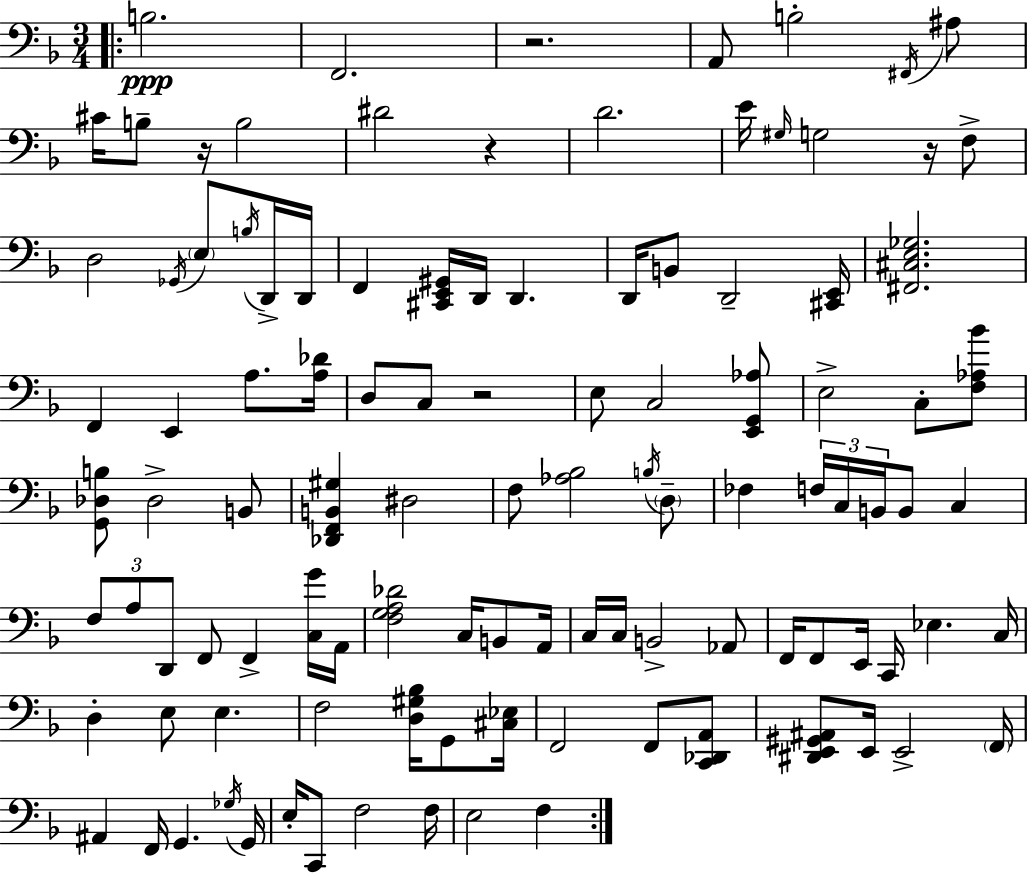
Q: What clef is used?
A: bass